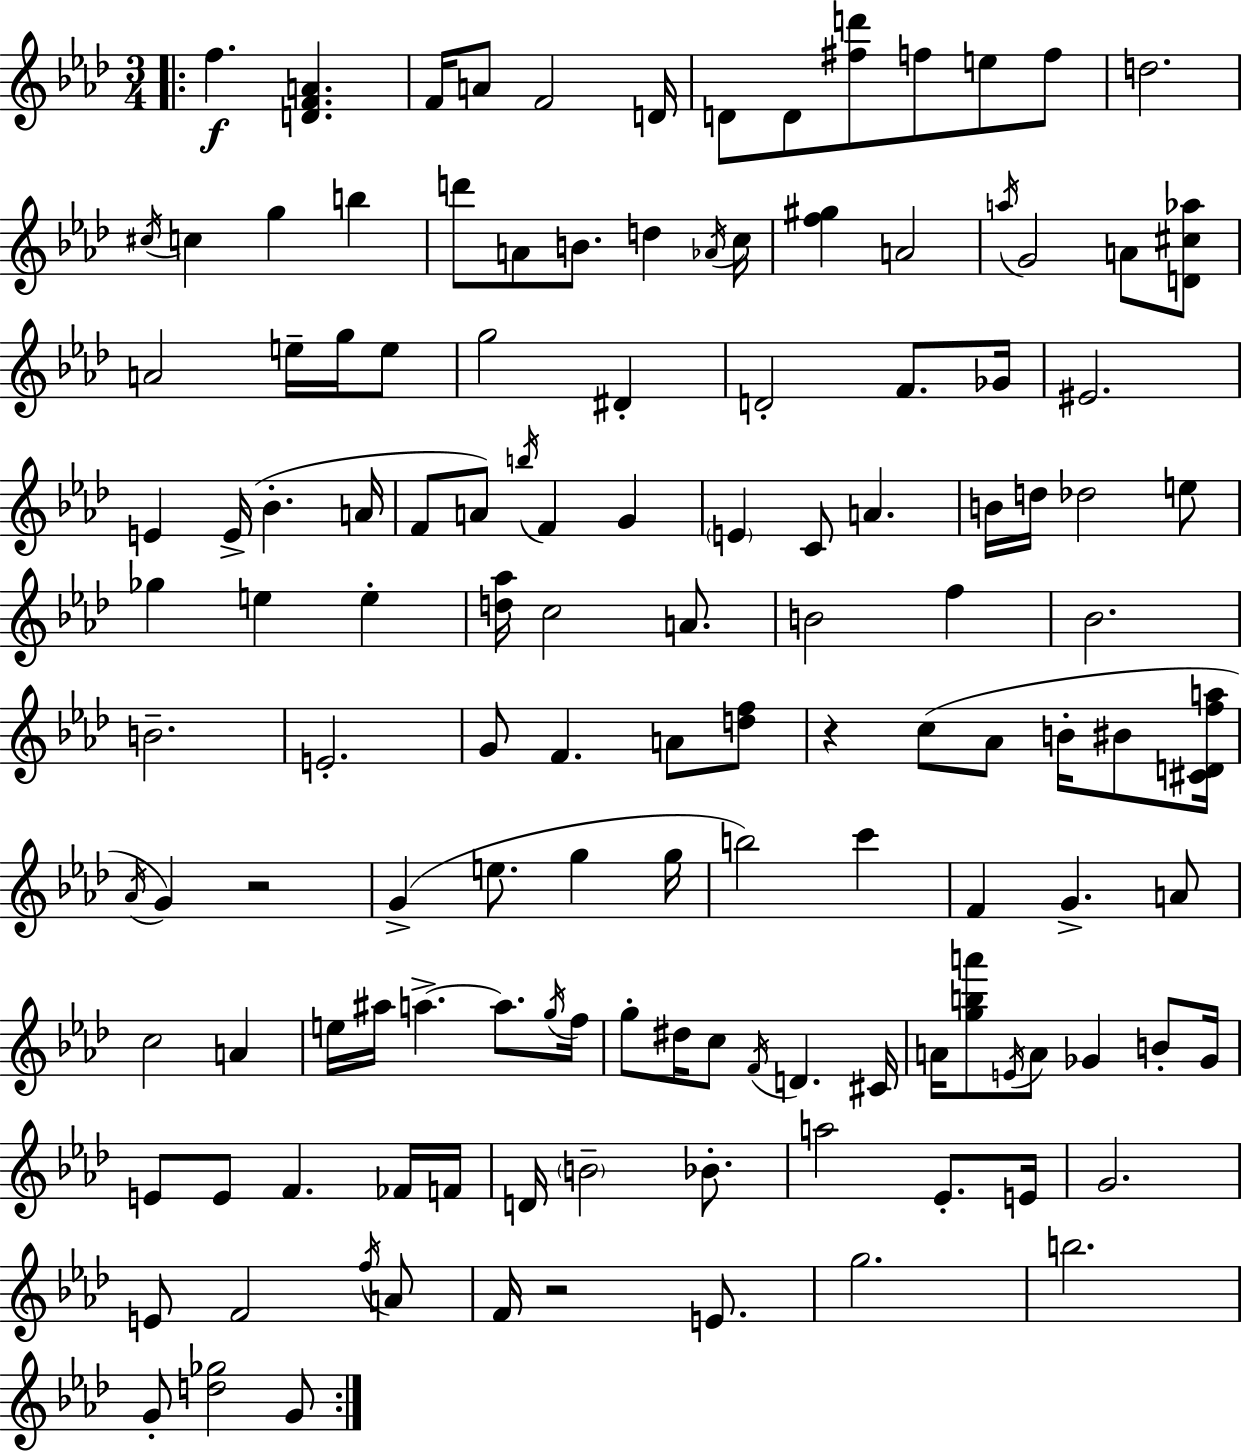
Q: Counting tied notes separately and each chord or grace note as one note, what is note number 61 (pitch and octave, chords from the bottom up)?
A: A4